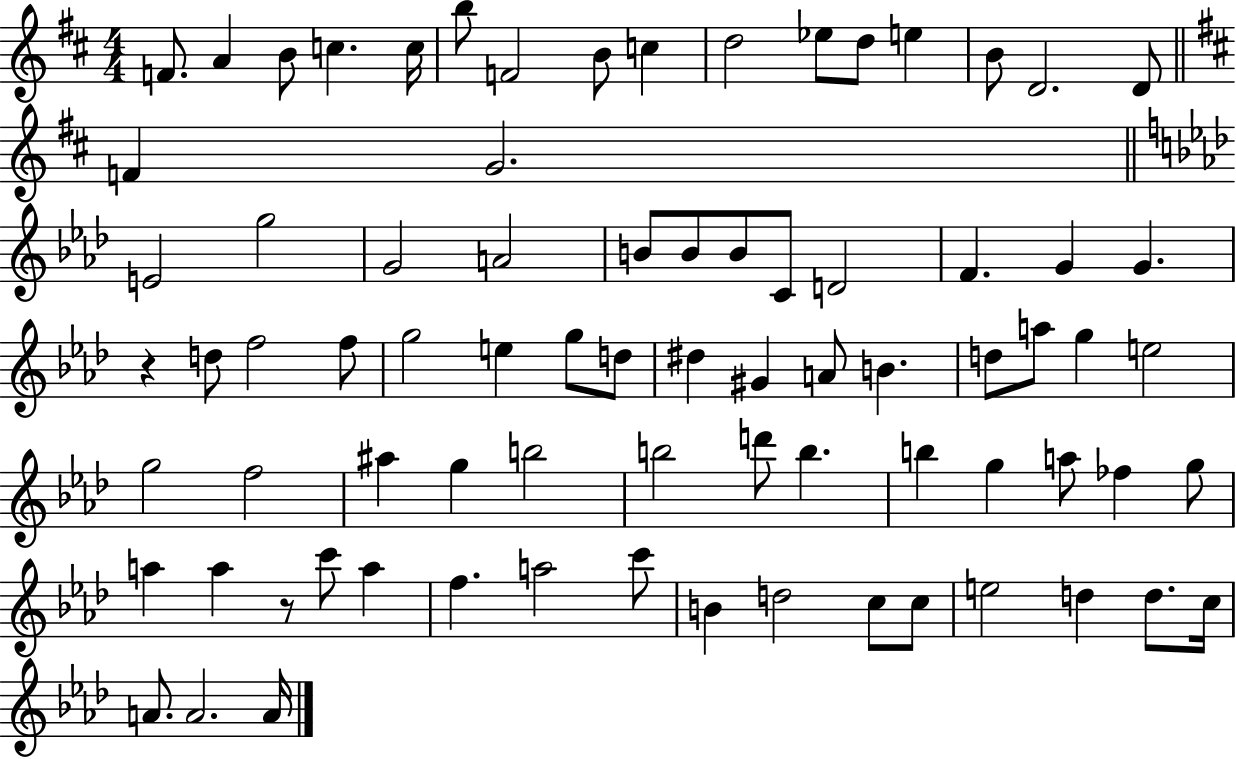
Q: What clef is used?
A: treble